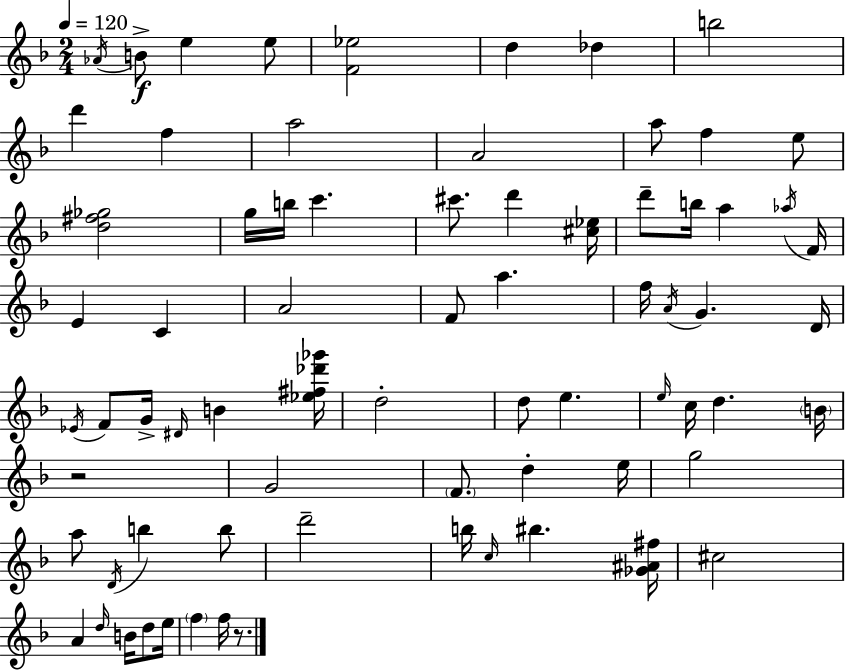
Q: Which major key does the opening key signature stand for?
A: F major